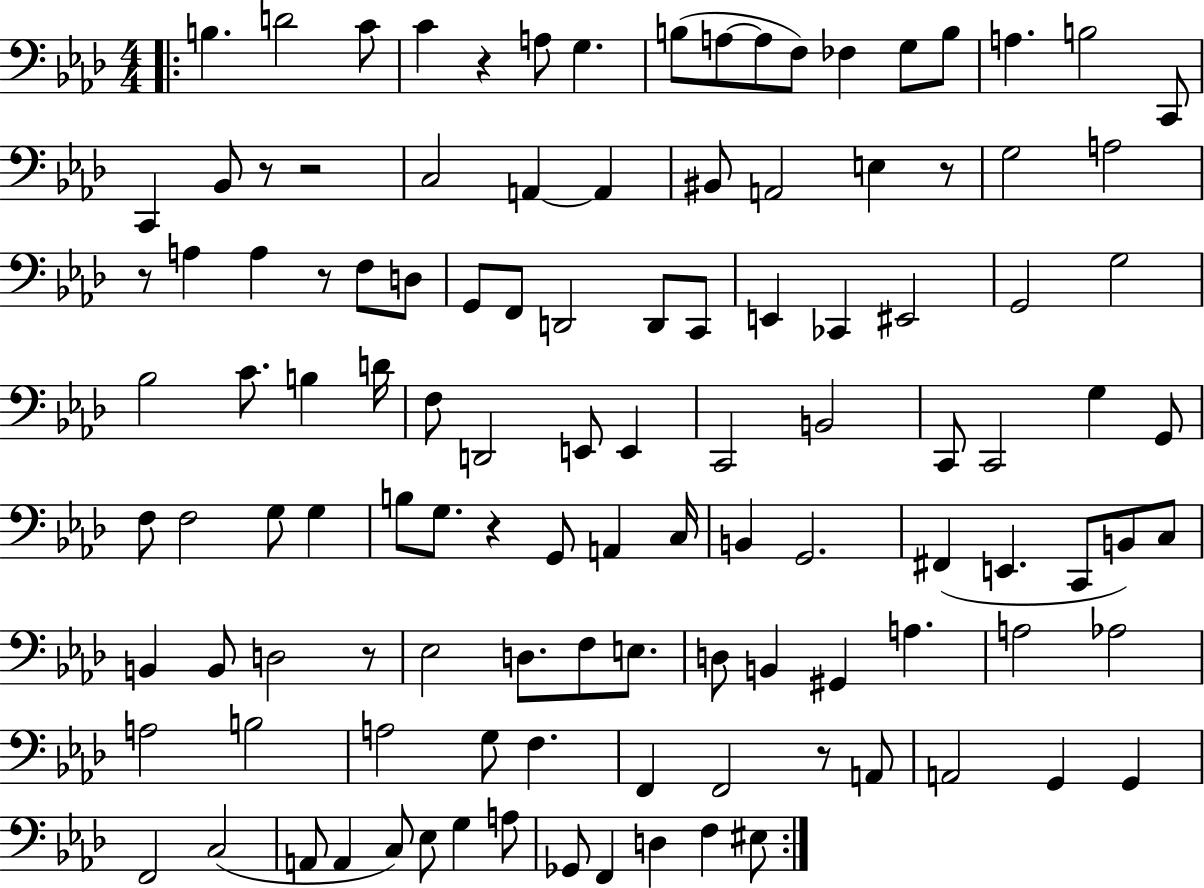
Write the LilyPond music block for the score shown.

{
  \clef bass
  \numericTimeSignature
  \time 4/4
  \key aes \major
  \repeat volta 2 { \bar ".|:" b4. d'2 c'8 | c'4 r4 a8 g4. | b8( a8~ a8 f8) fes4 g8 b8 | a4. b2 c,8 | \break c,4 bes,8 r8 r2 | c2 a,4~ a,4 | bis,8 a,2 e4 r8 | g2 a2 | \break r8 a4 a4 r8 f8 d8 | g,8 f,8 d,2 d,8 c,8 | e,4 ces,4 eis,2 | g,2 g2 | \break bes2 c'8. b4 d'16 | f8 d,2 e,8 e,4 | c,2 b,2 | c,8 c,2 g4 g,8 | \break f8 f2 g8 g4 | b8 g8. r4 g,8 a,4 c16 | b,4 g,2. | fis,4( e,4. c,8 b,8) c8 | \break b,4 b,8 d2 r8 | ees2 d8. f8 e8. | d8 b,4 gis,4 a4. | a2 aes2 | \break a2 b2 | a2 g8 f4. | f,4 f,2 r8 a,8 | a,2 g,4 g,4 | \break f,2 c2( | a,8 a,4 c8) ees8 g4 a8 | ges,8 f,4 d4 f4 eis8 | }
}